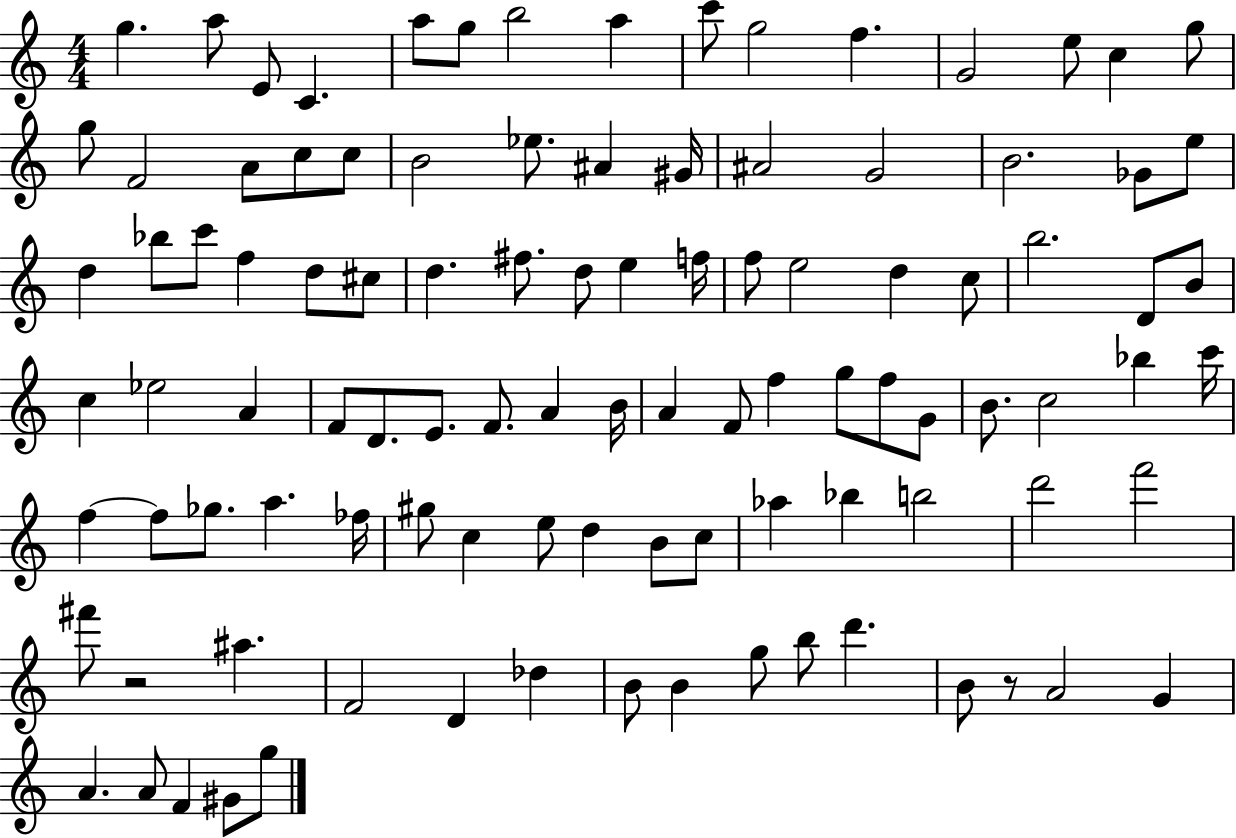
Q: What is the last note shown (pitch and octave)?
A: G5